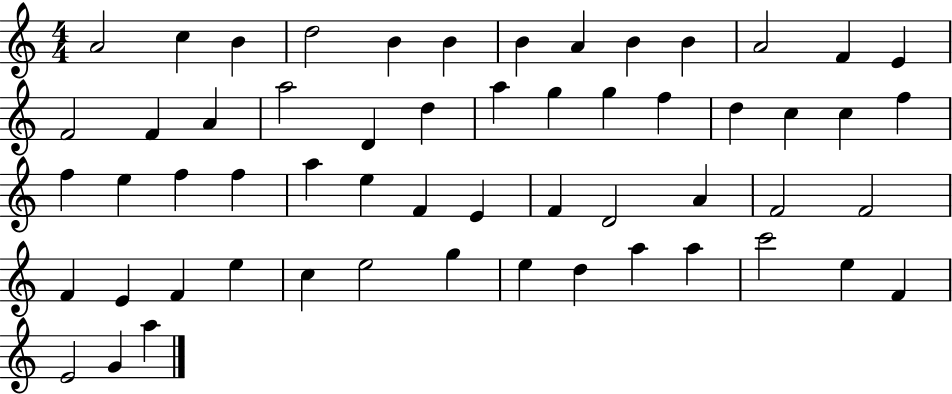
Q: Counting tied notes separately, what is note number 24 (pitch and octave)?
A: D5